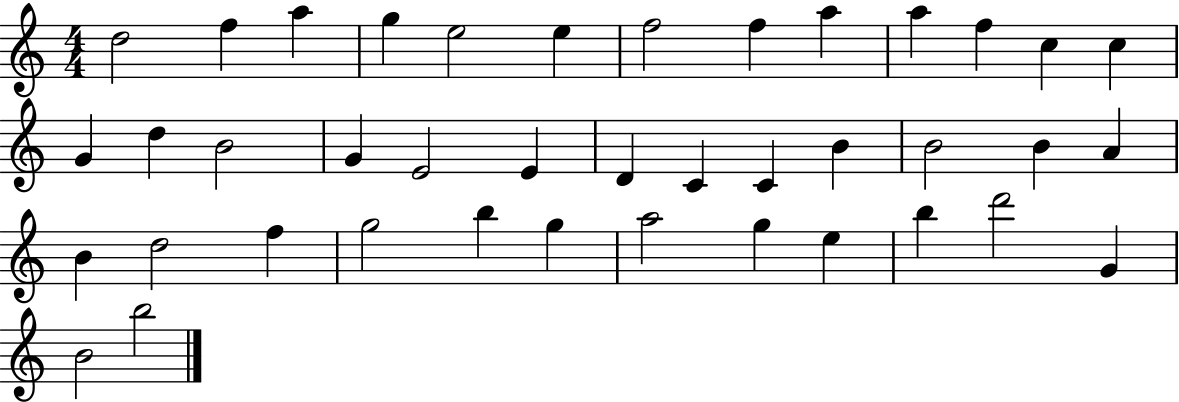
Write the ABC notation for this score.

X:1
T:
M:4/4
L:1/8
K:C
d4 f2 a2 | g2 e4 e2 | f4 f2 a2 | a2 f2 c2 c2 |
G2 d2 B4 | G2 E4 E2 | D2 C2 C2 B2 | B4 B2 A2 |
B2 d4 f2 | g4 b2 g2 | a4 g2 e2 | b2 d'4 G2 |
B4 b4 |]